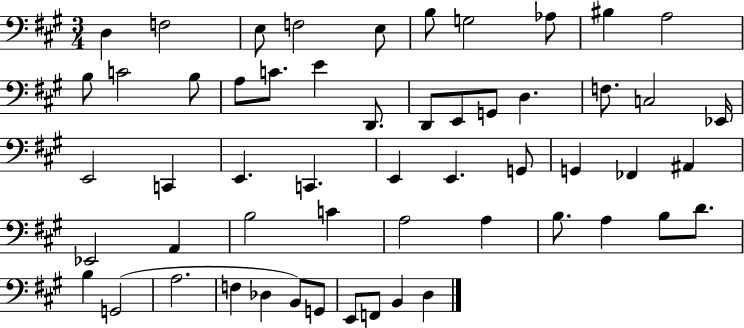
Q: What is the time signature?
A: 3/4